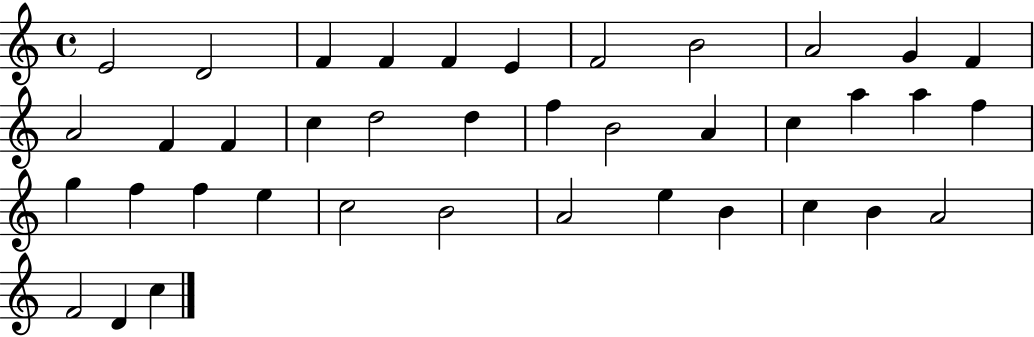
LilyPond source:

{
  \clef treble
  \time 4/4
  \defaultTimeSignature
  \key c \major
  e'2 d'2 | f'4 f'4 f'4 e'4 | f'2 b'2 | a'2 g'4 f'4 | \break a'2 f'4 f'4 | c''4 d''2 d''4 | f''4 b'2 a'4 | c''4 a''4 a''4 f''4 | \break g''4 f''4 f''4 e''4 | c''2 b'2 | a'2 e''4 b'4 | c''4 b'4 a'2 | \break f'2 d'4 c''4 | \bar "|."
}